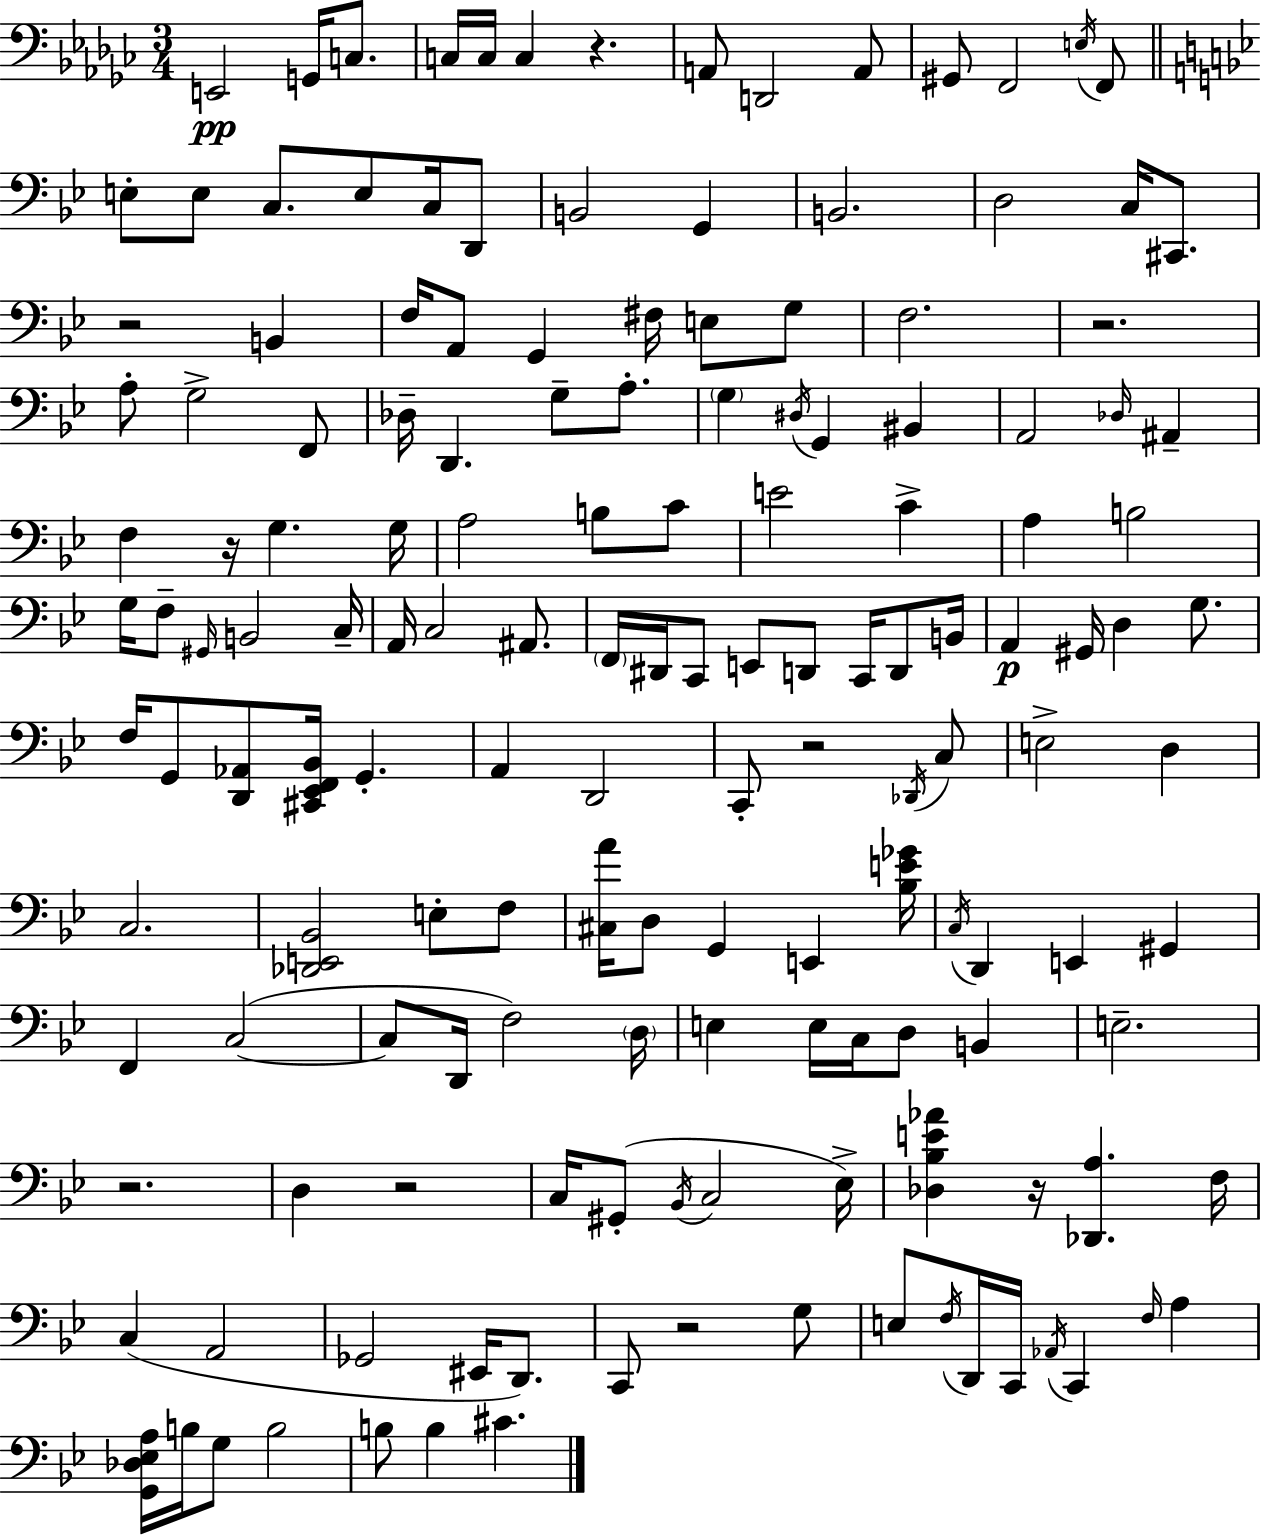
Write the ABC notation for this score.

X:1
T:
M:3/4
L:1/8
K:Ebm clef=bass
!pp!=E,,4 =G,,/2 =C,3/2 | =C,/2 =C,/2 =C,2 z3 | =A,, =D,,4 =A,, | ^G,, F,,4 {/=E,/2} F,, ||
K:Bb clef=bass
.=E, =E, C,3/2 =E, C,/2 D,, | =B,,4 G,,2 | =B,,6 | D,4 C,/2 ^C,,3/2 |
z4 =B,,2 | F,/2 A,, G,,2 ^F,/2 =E, G, | F,6 | z6 |
.A, !accent!G,4 F,, | !tenuto!_D,/2 =D,,3 !tenuto!G, .A,3/2 | G,2 {/^D,/2} G,,2 ^B,,2 | A,,4 {_D,/2} !tenuto!^A,,2 |
F,2 z/2 G,3 G,/2 | A,4 =B, C | =E4 !accent!C2 | A,2 =B,4 |
G,/2 !tenuto!F, {^G,,/2} =B,,4 !tenuto!C,/2 | A,,/2 C,4 ^A,,3/2 | F,,/2 ^D,,/2 C,, =E,, =D,, C,,/2 =D,, =B,,/2 | !p!A,,2 ^G,,/2 D,2 =G,3/2 |
F,/2 G,, [D,,_A,,] [^C,,E,,F,,B,,]/2 .G,,3 | A,,2 D,,4 | .C,, z4 {/_D,,/2} C, | !accent!=E,4 D,2 |
C,6 | [_D,,=E,,B,,]4 .=E, F, | [^C,A]/2 D, G,,2 =E,,2 [B,=E_G]/2 | {/C,/2} D,,2 =E,,2 ^G,,2 |
F,,2 (C,4- | C, D,,/2 F,4) D,/2 | =E,2 =E,/2 C,/2 D, =B,,2 | !tenuto!=E,6 |
z6 | D,2 z4 | C,/2 (.^G,, {/B,,/2} C,4 !accent!E,/2) | [_D,B,=E_A]2 z/2 [_D,,=A,]3 F,/2 |
(C,2 A,,4 | _G,,4 ^E,,/2 D,,3/2) | C,, z4 G, | =E, {/F,/2} D,,/2 C,,/2 {/_A,,/2} C,,2 {F,/2} =A,2 |
[G,,_D,E,A,]/2 =B,/2 G, =B,4 | =B, =B,2 ^C3 |]